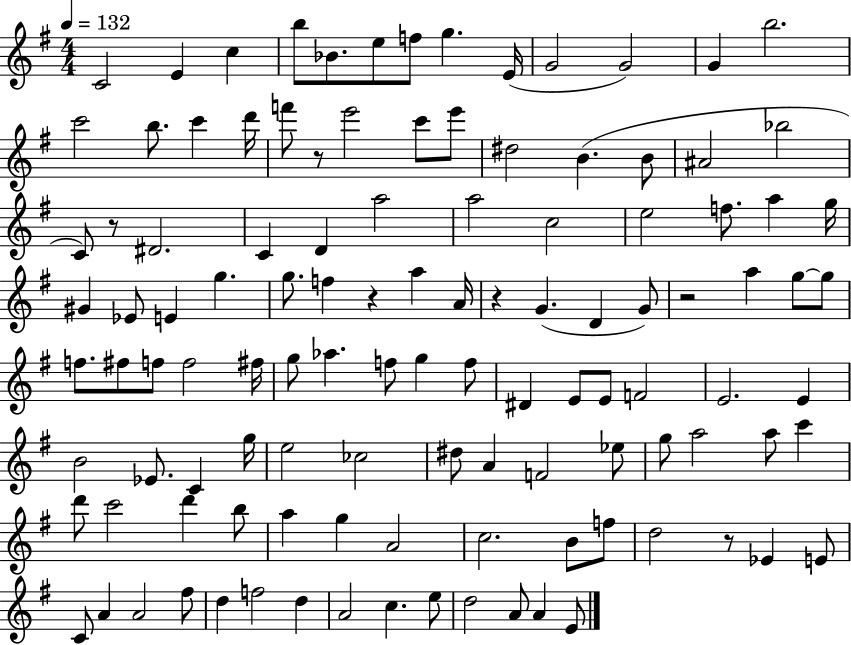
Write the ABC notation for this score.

X:1
T:
M:4/4
L:1/8
Q:1/4=132
K:G
C4 E2 c2 | b _B3/2 e =f g3 (E/2 | G4 G4) | G2 b6 |
c'4 b3/2 c'2 d'/2 | =f' z e'4 c' e' | ^d4 (B3 B | ^A4 _b4 |
C) z ^D6 | C2 D2 a4 | a4 c4 | e4 =f3/2 a2 g/2 |
^G2 _E =E2 =g3 | g3/2 =f2 z2 a2 A/2 | z2 (G3 D2 G) | z4 a2 g- g |
=f3/2 ^f =f =f4 ^f/2 | g _a3 =f g2 =f | ^D2 E E =F4 | E6 E2 |
B4 _E3/2 C2 g/2 | e4 _c4 | ^d A2 =F4 _e | g a4 a c'2 |
d' c'4 d'2 b | a2 g2 A4 | c6 B =f | d4 z _E2 =E |
C A2 A4 f | d2 =f4 d2 | A4 c3 e | d4 A A2 E |]